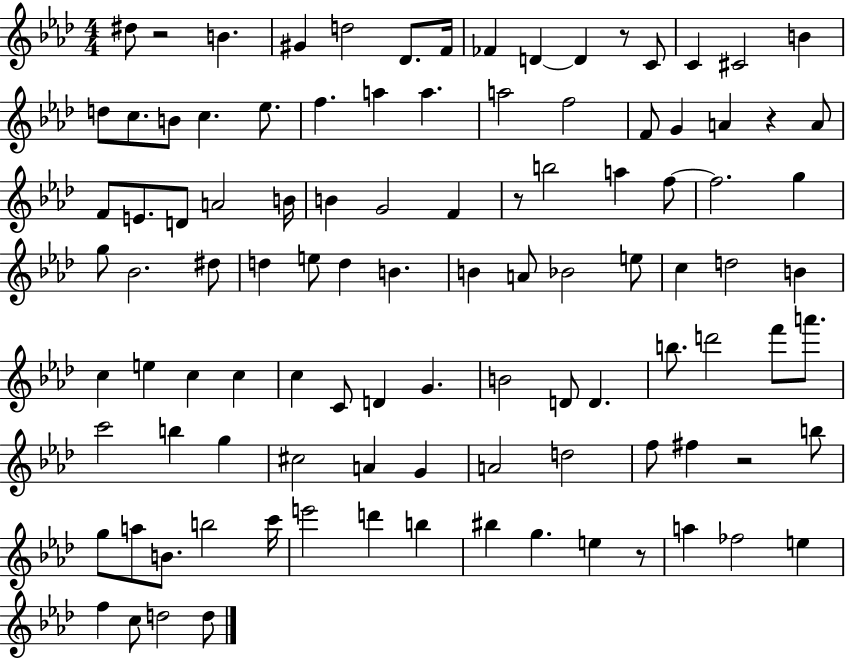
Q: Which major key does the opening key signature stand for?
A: Ab major